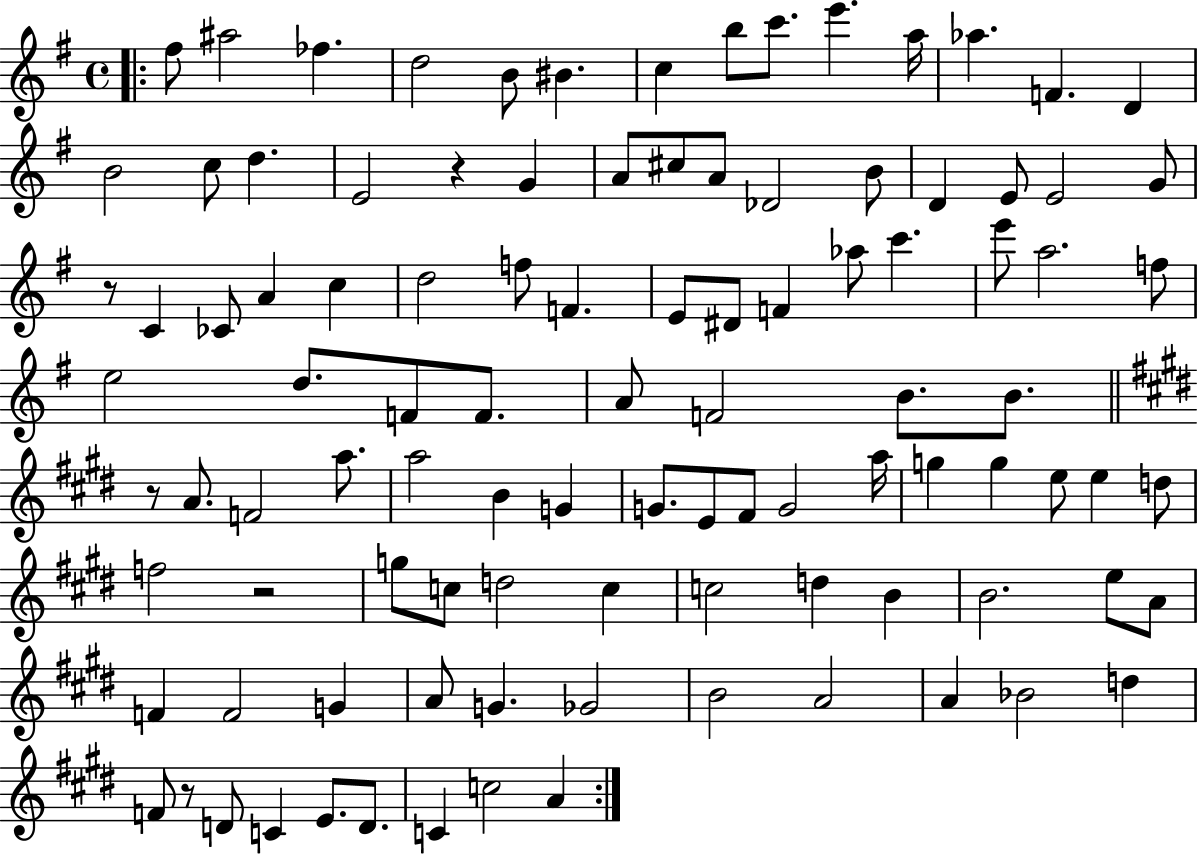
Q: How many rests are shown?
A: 5